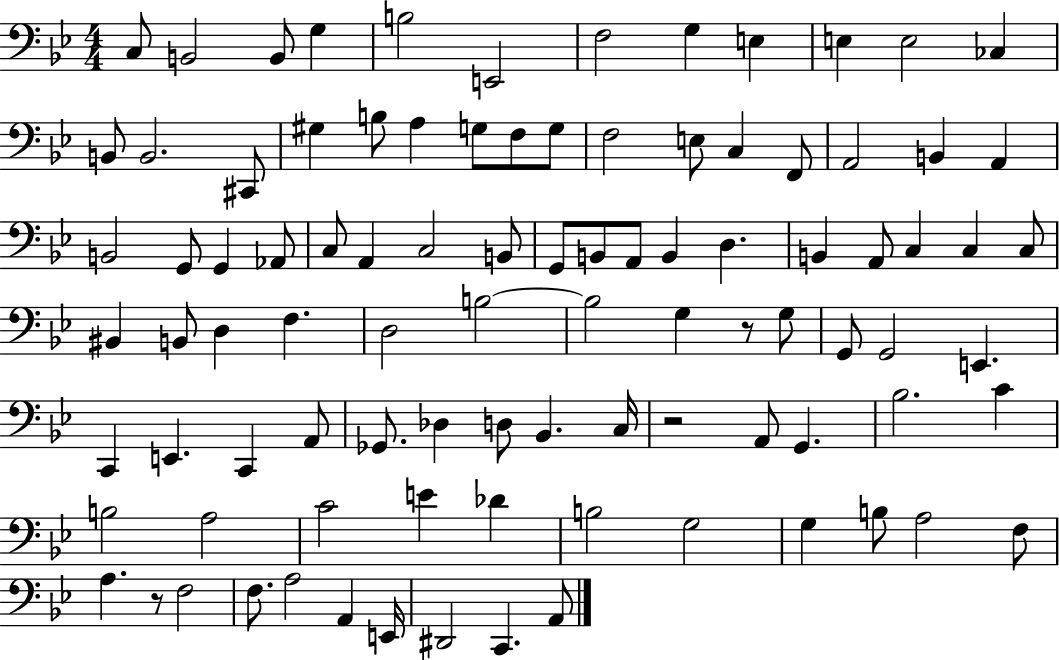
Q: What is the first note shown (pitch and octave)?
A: C3